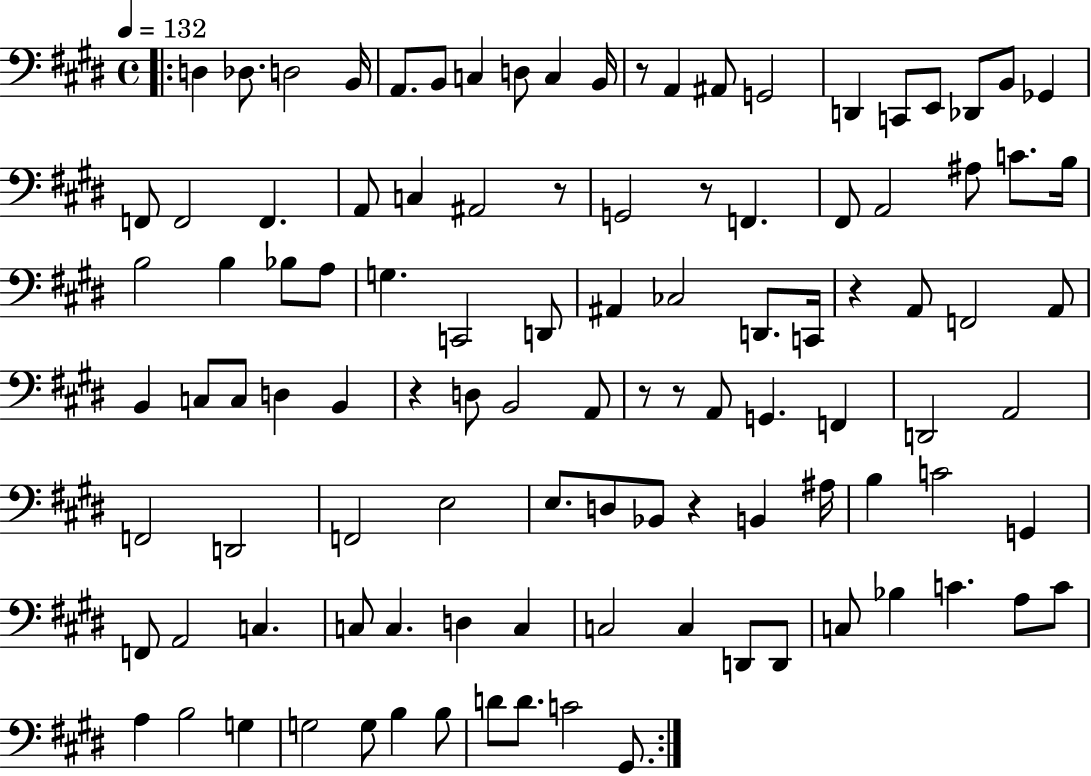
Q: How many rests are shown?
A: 8